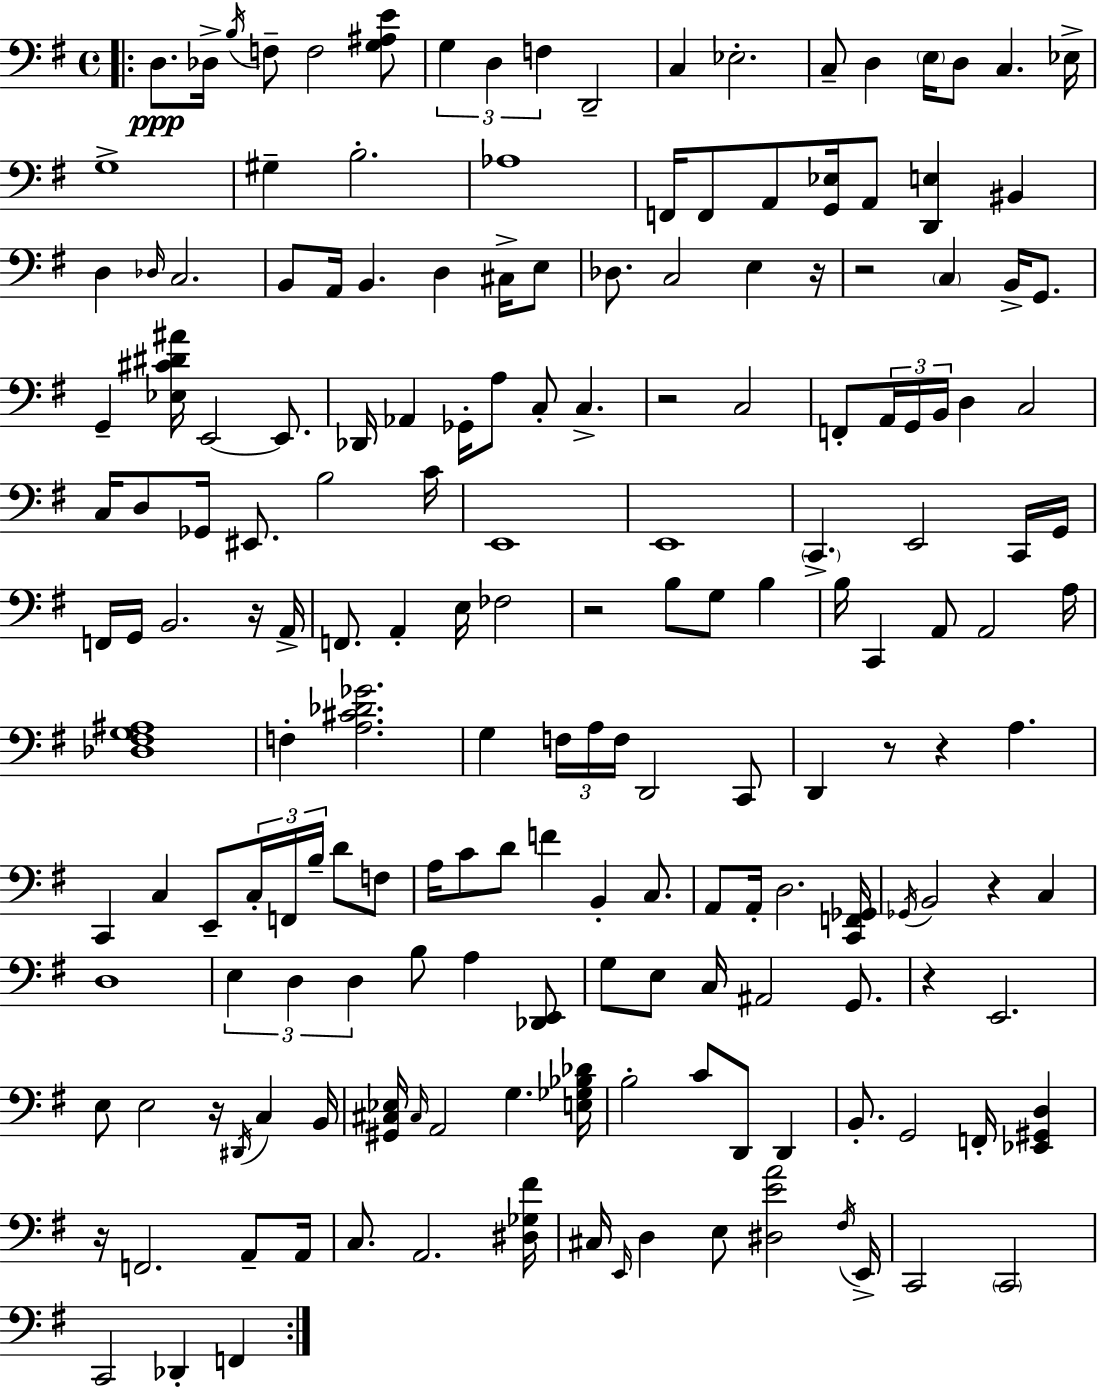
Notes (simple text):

D3/e. Db3/s {B3/s} F3/e F3/h [G3,A#3,E4]/e 3(G3/q D3/q F3/q) D2/h C3/q Eb3/h. C3/e D3/q E3/s D3/e C3/q. Eb3/s G3/w G#3/q B3/h. Ab3/w F2/s F2/e A2/e [G2,Eb3]/s A2/e [D2,E3]/q B#2/q D3/q {Db3/s} C3/h. B2/e A2/s B2/q. D3/q C#3/s E3/e Db3/e. C3/h E3/q R/s R/h C3/q B2/s G2/e. G2/q [Eb3,C#4,D#4,A#4]/s E2/h E2/e. Db2/s Ab2/q Gb2/s A3/e C3/e C3/q. R/h C3/h F2/e 3(A2/s G2/s B2/s) D3/q C3/h C3/s D3/e Gb2/s E#2/e. B3/h C4/s E2/w E2/w C2/q. E2/h C2/s G2/s F2/s G2/s B2/h. R/s A2/s F2/e. A2/q E3/s Fb3/h R/h B3/e G3/e B3/q B3/s C2/q A2/e A2/h A3/s [Db3,F#3,G3,A#3]/w F3/q [A3,C#4,Db4,Gb4]/h. G3/q 3(F3/s A3/s F3/s) D2/h C2/e D2/q R/e R/q A3/q. C2/q C3/q E2/e 3(C3/s F2/s B3/s) D4/e F3/e A3/s C4/e D4/e F4/q B2/q C3/e. A2/e A2/s D3/h. [C2,F2,Gb2]/s {Gb2/s} B2/h R/q C3/q D3/w 3(E3/q D3/q D3/q) B3/e A3/q [Db2,E2]/e G3/e E3/e C3/s A#2/h G2/e. R/q E2/h. E3/e E3/h R/s {D#2/s} C3/q B2/s [G#2,C#3,Eb3]/s {C#3/s} A2/h G3/q. [E3,Gb3,Bb3,Db4]/s B3/h C4/e D2/e D2/q B2/e. G2/h F2/s [Eb2,G#2,D3]/q R/s F2/h. A2/e A2/s C3/e. A2/h. [D#3,Gb3,F#4]/s C#3/s {E2/s} D3/q E3/e [D#3,E4,A4]/h {F#3/s} E2/s C2/h C2/h C2/h Db2/q F2/q